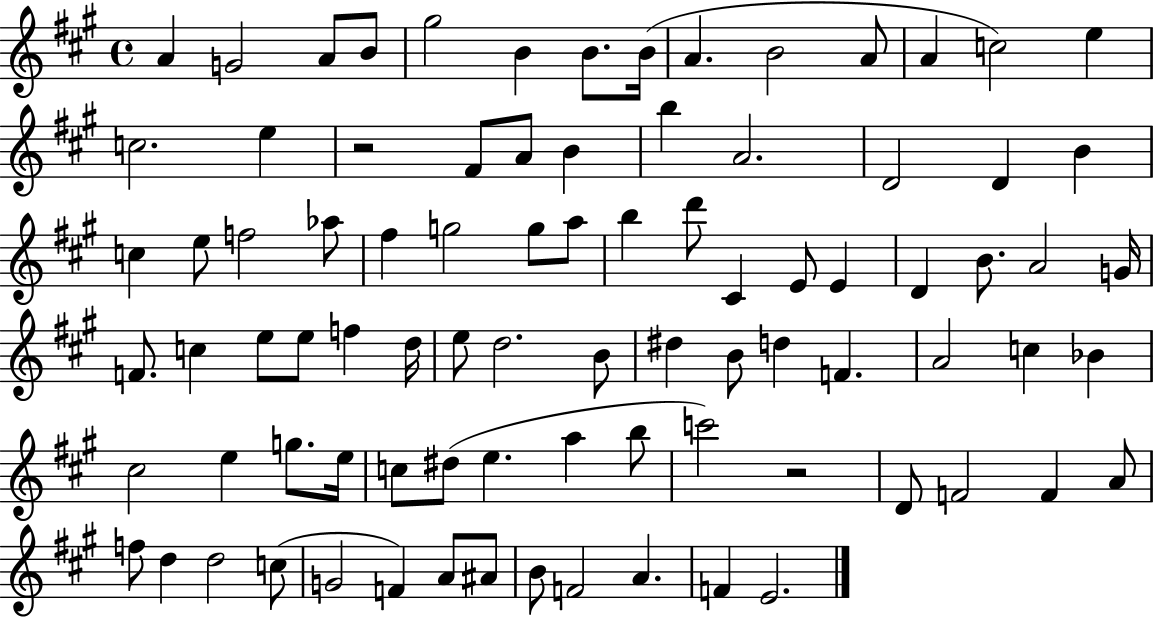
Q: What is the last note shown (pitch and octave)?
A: E4